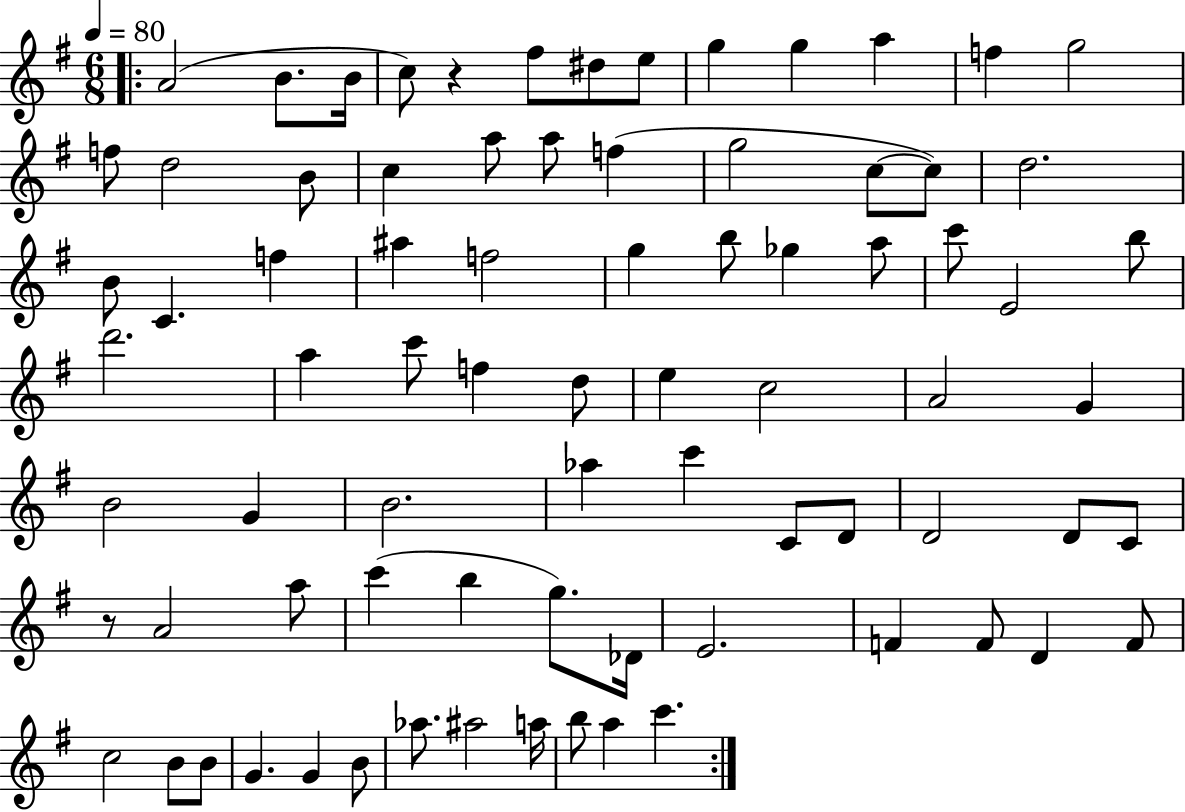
A4/h B4/e. B4/s C5/e R/q F#5/e D#5/e E5/e G5/q G5/q A5/q F5/q G5/h F5/e D5/h B4/e C5/q A5/e A5/e F5/q G5/h C5/e C5/e D5/h. B4/e C4/q. F5/q A#5/q F5/h G5/q B5/e Gb5/q A5/e C6/e E4/h B5/e D6/h. A5/q C6/e F5/q D5/e E5/q C5/h A4/h G4/q B4/h G4/q B4/h. Ab5/q C6/q C4/e D4/e D4/h D4/e C4/e R/e A4/h A5/e C6/q B5/q G5/e. Db4/s E4/h. F4/q F4/e D4/q F4/e C5/h B4/e B4/e G4/q. G4/q B4/e Ab5/e. A#5/h A5/s B5/e A5/q C6/q.